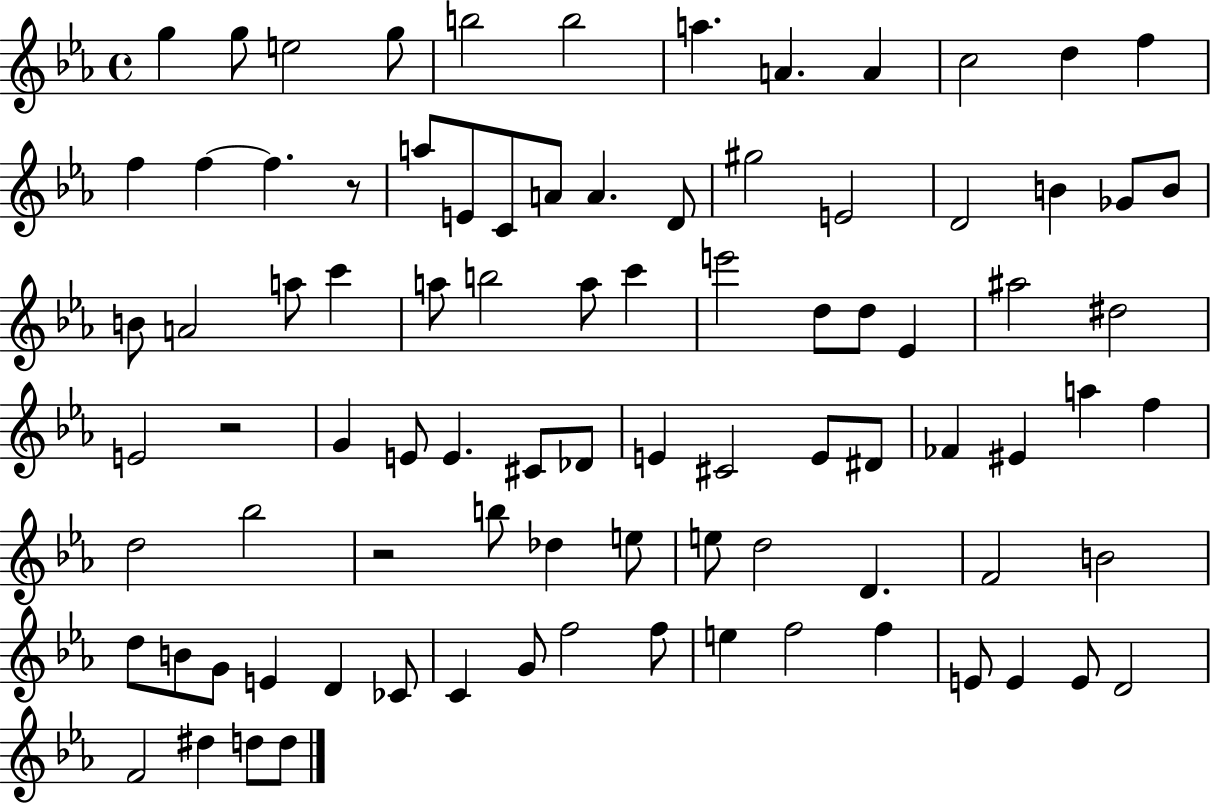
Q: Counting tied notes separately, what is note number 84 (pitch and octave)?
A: D#5